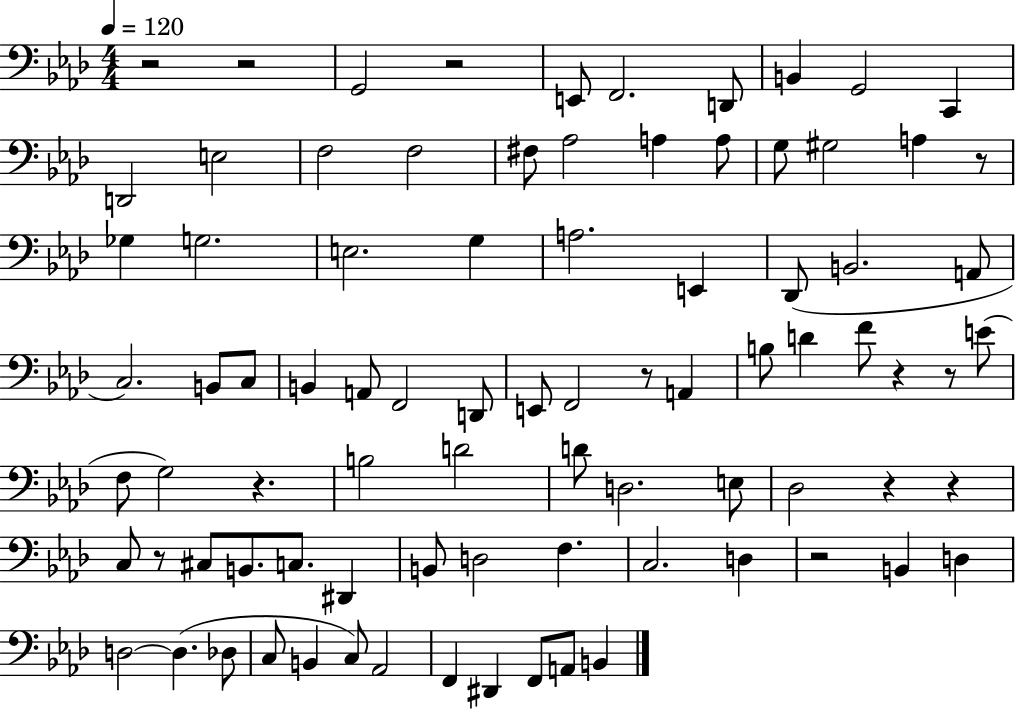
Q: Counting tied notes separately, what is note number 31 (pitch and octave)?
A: B2